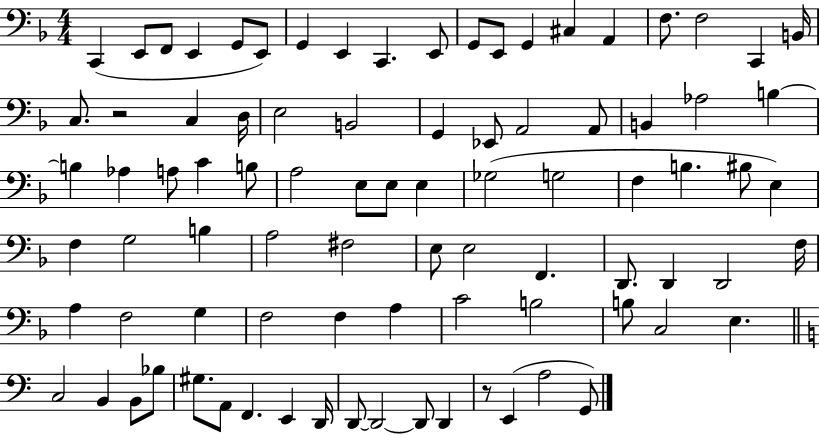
C2/q E2/e F2/e E2/q G2/e E2/e G2/q E2/q C2/q. E2/e G2/e E2/e G2/q C#3/q A2/q F3/e. F3/h C2/q B2/s C3/e. R/h C3/q D3/s E3/h B2/h G2/q Eb2/e A2/h A2/e B2/q Ab3/h B3/q B3/q Ab3/q A3/e C4/q B3/e A3/h E3/e E3/e E3/q Gb3/h G3/h F3/q B3/q. B#3/e E3/q F3/q G3/h B3/q A3/h F#3/h E3/e E3/h F2/q. D2/e. D2/q D2/h F3/s A3/q F3/h G3/q F3/h F3/q A3/q C4/h B3/h B3/e C3/h E3/q. C3/h B2/q B2/e Bb3/e G#3/e. A2/e F2/q. E2/q D2/s D2/e D2/h D2/e D2/q R/e E2/q A3/h G2/e